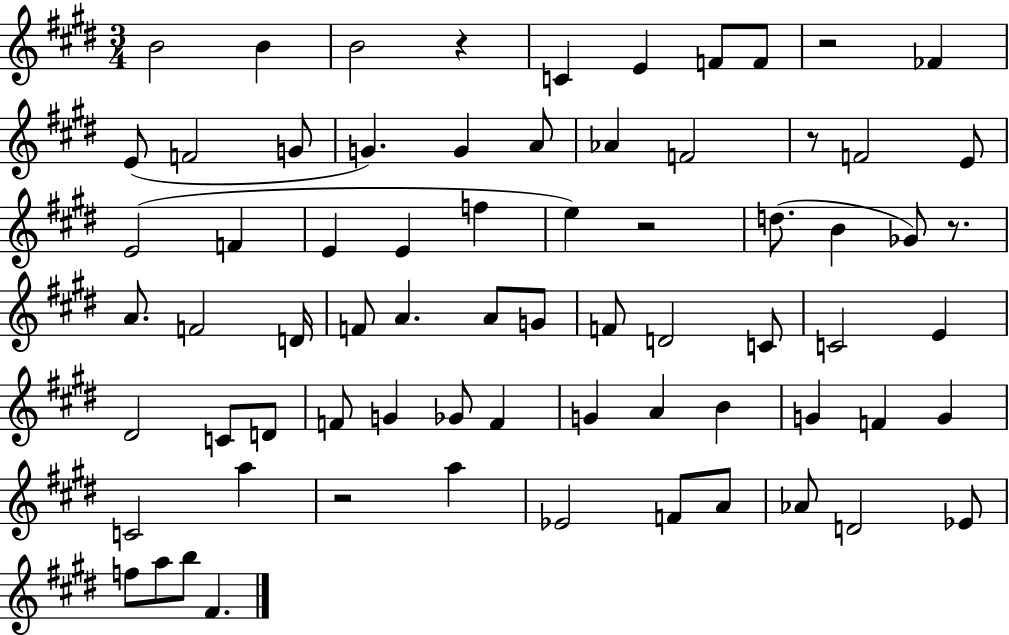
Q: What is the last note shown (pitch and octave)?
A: F#4